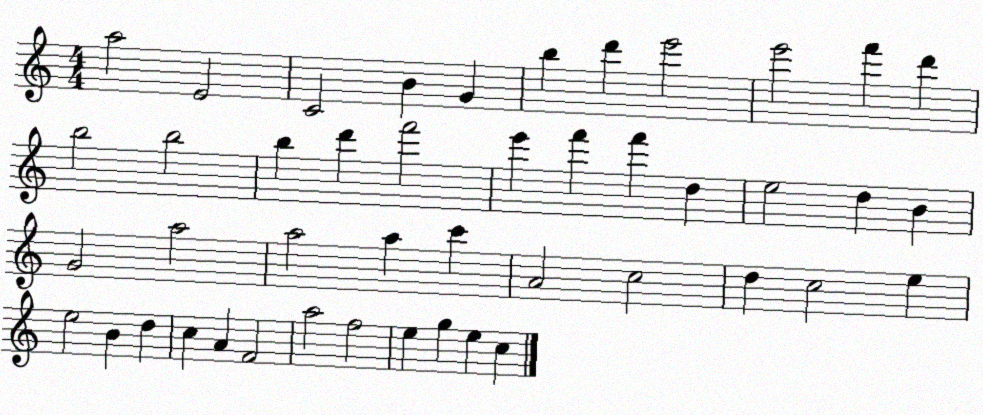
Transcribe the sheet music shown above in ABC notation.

X:1
T:
M:4/4
L:1/8
K:C
a4 E4 | C4 B2 G2 | b2 d'2 e'4 | e'4 f'2 d'2 |
b4 b4 | b2 d'2 f'4 | e'2 f'2 f'2 d2 | e4 d2 B2 |
G4 a4 | a4 a2 c'2 | A4 c4 | d2 c4 e2 |
e4 B2 d2 | c2 A2 F4 | a4 f4 | e2 g2 e2 c2 |]